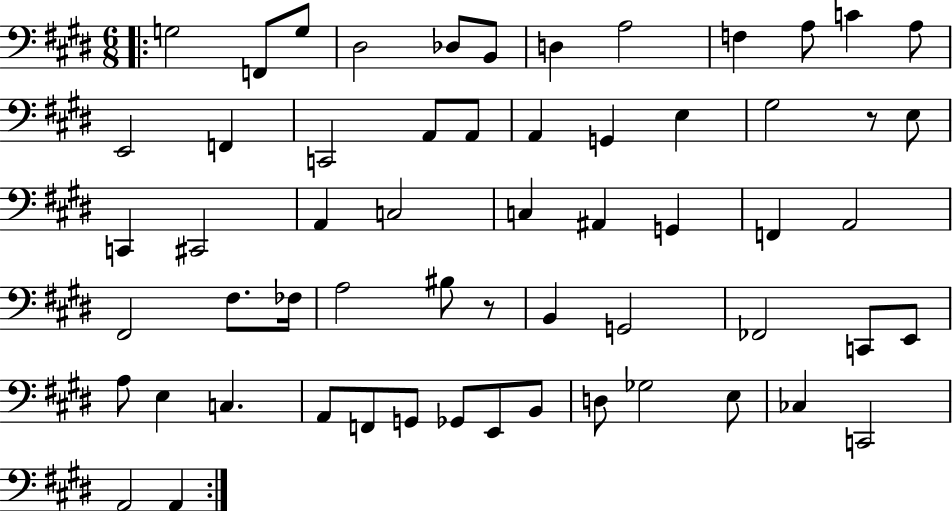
G3/h F2/e G3/e D#3/h Db3/e B2/e D3/q A3/h F3/q A3/e C4/q A3/e E2/h F2/q C2/h A2/e A2/e A2/q G2/q E3/q G#3/h R/e E3/e C2/q C#2/h A2/q C3/h C3/q A#2/q G2/q F2/q A2/h F#2/h F#3/e. Fb3/s A3/h B#3/e R/e B2/q G2/h Fb2/h C2/e E2/e A3/e E3/q C3/q. A2/e F2/e G2/e Gb2/e E2/e B2/e D3/e Gb3/h E3/e Cb3/q C2/h A2/h A2/q